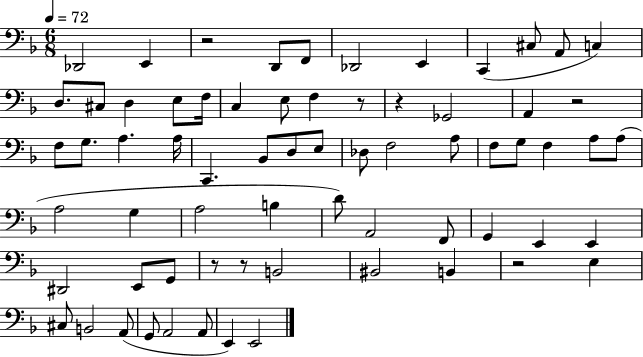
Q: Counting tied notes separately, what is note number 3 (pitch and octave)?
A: D2